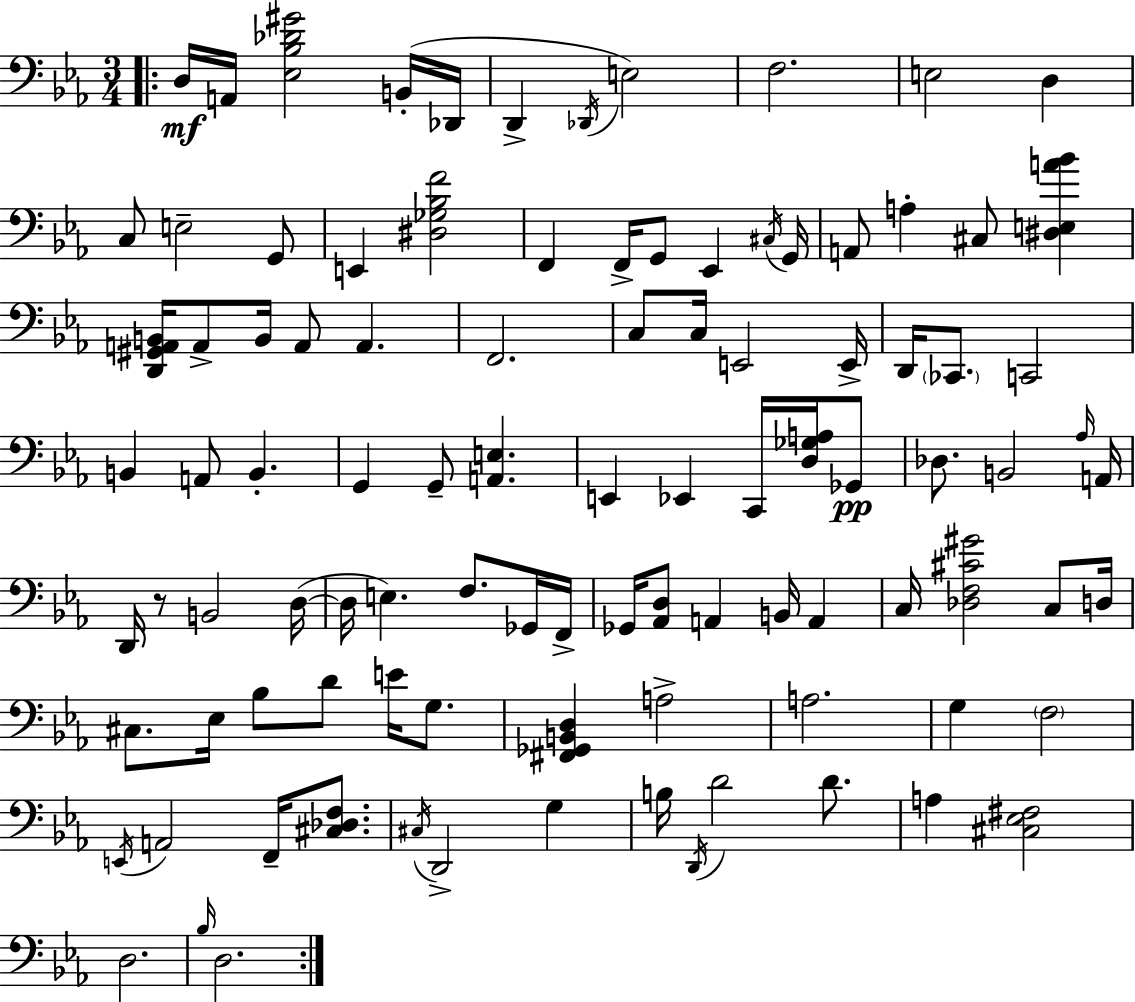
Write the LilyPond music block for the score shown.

{
  \clef bass
  \numericTimeSignature
  \time 3/4
  \key c \minor
  \repeat volta 2 { \bar ".|:" d16\mf a,16 <ees bes des' gis'>2 b,16-.( des,16 | d,4-> \acciaccatura { des,16 } e2) | f2. | e2 d4 | \break c8 e2-- g,8 | e,4 <dis ges bes f'>2 | f,4 f,16-> g,8 ees,4 \acciaccatura { cis16 } g,16 | a,8 a4-. cis8 <dis e a' bes'>4 | \break <d, gis, a, b,>16 a,8-> b,16 a,8 a,4. | f,2. | c8 c16 e,2 e,16-> | d,16 \parenthesize ces,8. c,2 | \break b,4 a,8 b,4.-. | g,4 g,8-- <a, e>4. | e,4 ees,4 c,16 <d ges a>16 ges,8\pp | des8. b,2 \grace { aes16 } a,16 | \break d,16 r8 b,2 d16~( | d16 e4.) f8. ges,16 f,16-> | ges,16 <aes, d>8 a,4 b,16 a,4 | c16 <des f cis' gis'>2 c8 d16 | \break cis8. ees16 bes8 d'8 e'16 g8. | <fis, ges, b, d>4 a2-> | a2. | g4 \parenthesize f2 | \break \acciaccatura { e,16 } a,2 f,16-- <cis des f>8. | \acciaccatura { cis16 } d,2-> g4 | b16 \acciaccatura { d,16 } d'2 d'8. | a4 <cis ees fis>2 | \break d2. | \grace { bes16 } d2. | }
}